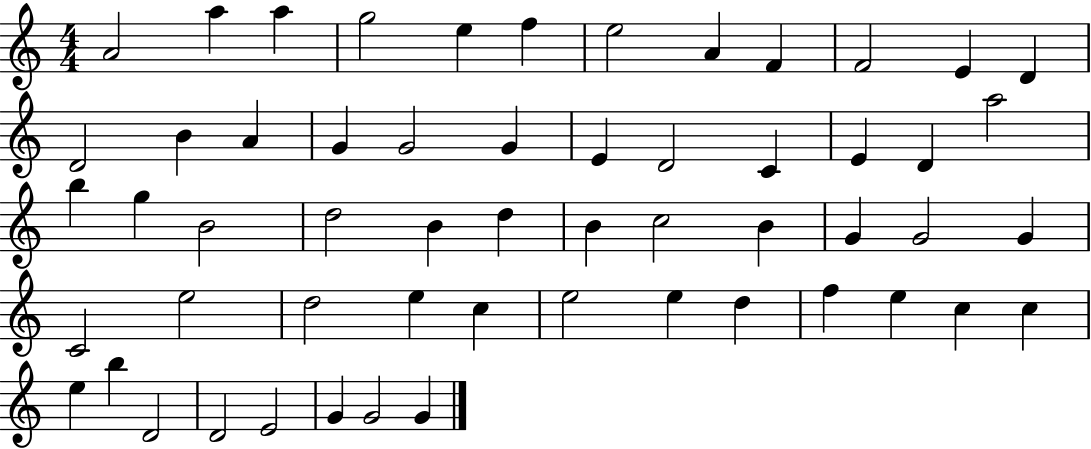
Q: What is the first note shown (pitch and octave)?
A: A4